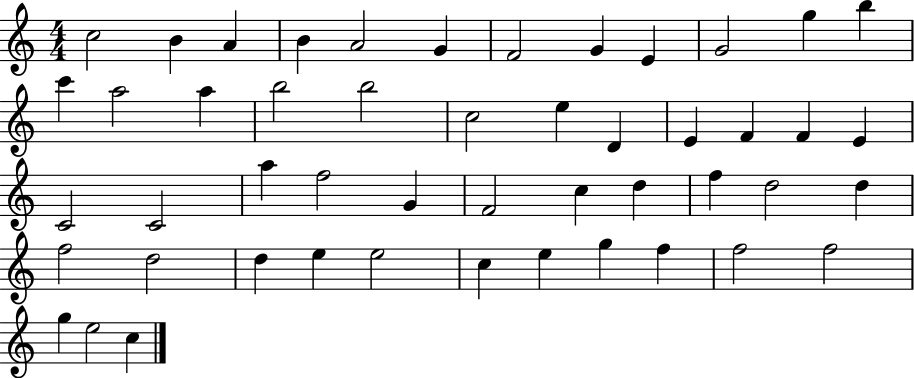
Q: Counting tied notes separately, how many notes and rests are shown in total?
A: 49